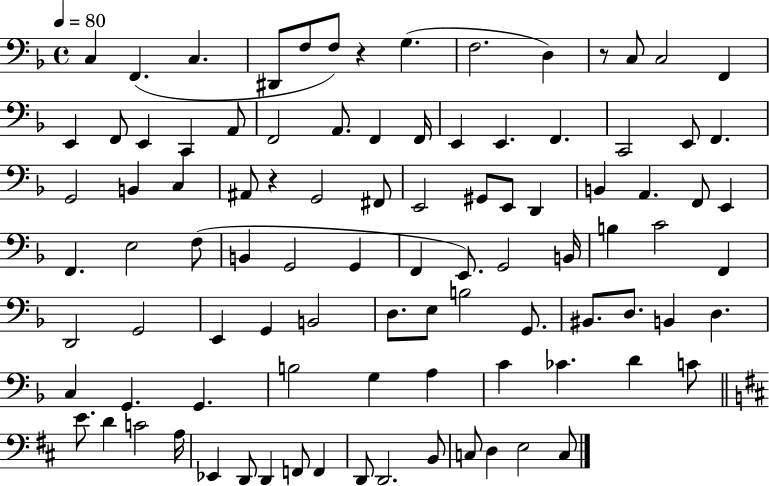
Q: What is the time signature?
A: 4/4